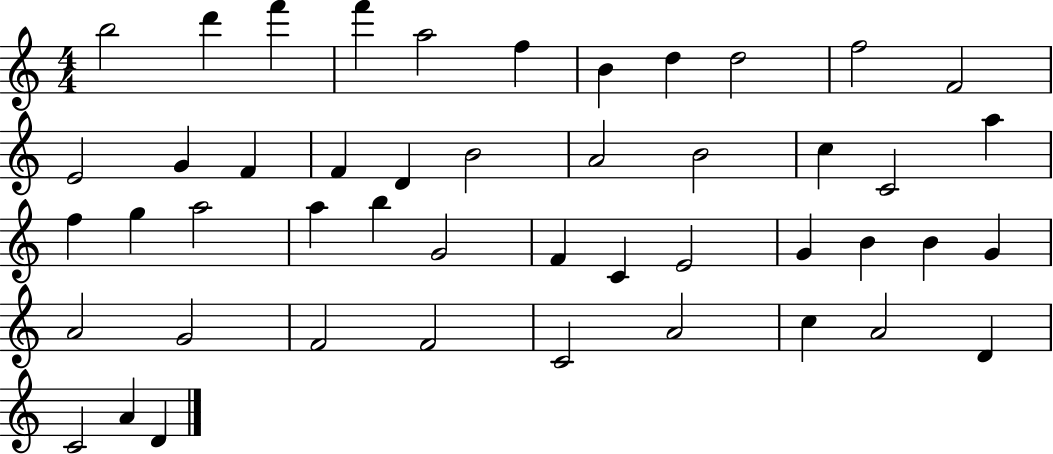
X:1
T:
M:4/4
L:1/8
K:C
b4 d'2 f'2 | f'2 a4 f2 | B2 d2 d4 | f4 F4 |
E4 G2 F2 | F2 D2 B4 | A4 B4 | c2 C4 a2 |
f2 g2 a4 | a2 b2 G4 | F2 C2 E4 | G2 B2 B2 G2 |
A4 G4 | F4 F4 | C4 A4 | c2 A4 D2 |
C4 A2 D2 |]